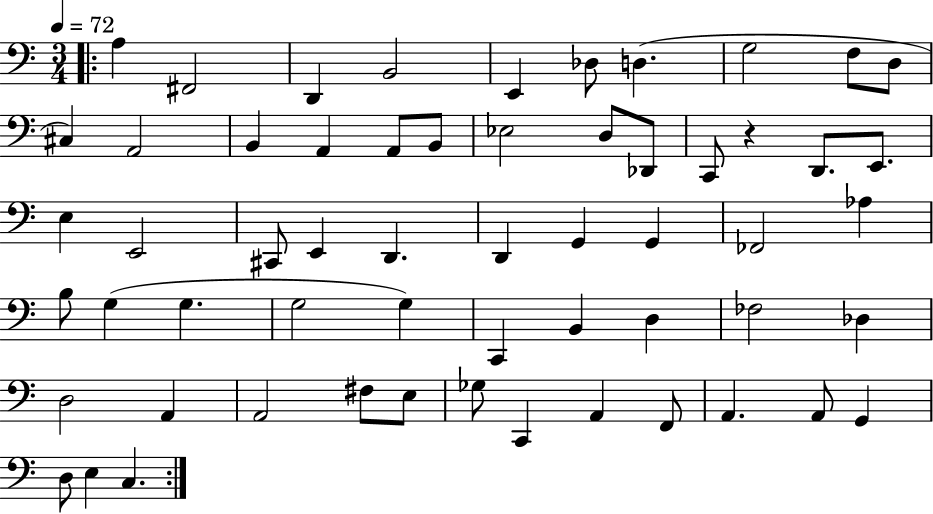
X:1
T:
M:3/4
L:1/8
Q:1/4=72
K:C clef=bass
|: A,2 ^F,,4 | D,,2 B,,4 | E,,2 _D, (=D,3 | G,4 F, D, |
^C,2) A,,4 | B,,2 A,,2 A,, B,, | _E,4 D, _D,, | C,, z2 D,,3/2 E,,3/2 |
E,2 E,,4 | ^C,, E,,2 D,,3 | D,,2 G,,2 G,,2 | _F,,4 _A,2 |
B, (G,2 G,3 | G,4 G,2) | C,,2 B,,2 D,2 | _F,4 _D,2 |
D,4 A,,2 | A,,4 ^F, E, | _G, C,,2 A,,2 F,, | A,,3 A,, G,,2 |
D, E,2 C,3 :|